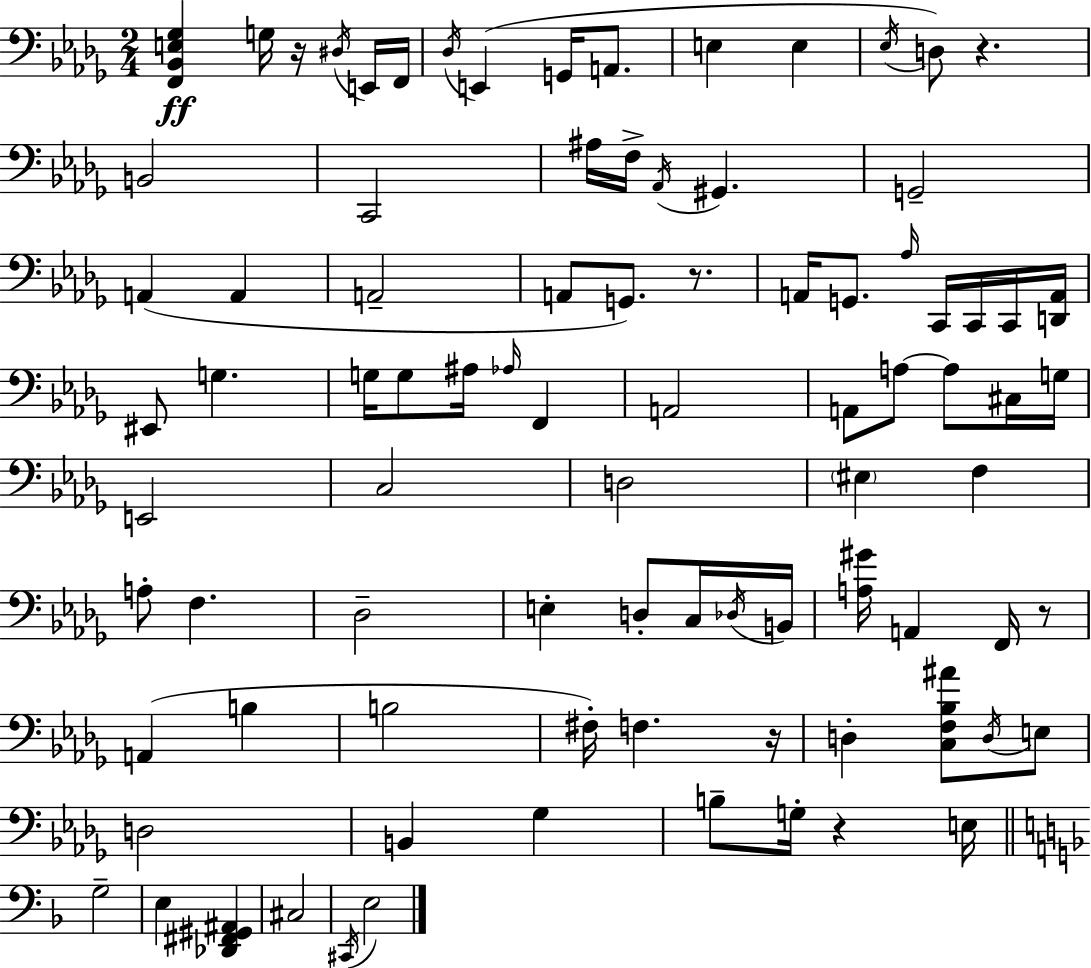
{
  \clef bass
  \numericTimeSignature
  \time 2/4
  \key bes \minor
  <f, bes, e ges>4\ff g16 r16 \acciaccatura { dis16 } e,16 f,16 | \acciaccatura { des16 } e,4( g,16 a,8. | e4 e4 | \acciaccatura { ees16 }) d8 r4. | \break b,2 | c,2 | ais16 f16-> \acciaccatura { aes,16 } gis,4. | g,2-- | \break a,4( a,4 | a,2-- | a,8 g,8.) r8. | a,16 g,8. \grace { aes16 } c,16 c,16 c,16 <d, a,>16 | \break eis,8 g4. | g16 g8 ais16 \grace { aes16 } f,4 | a,2 | a,8 a8~ a8 cis16 g16 | \break e,2 | c2 | d2 | \parenthesize eis4 f4 | \break a8-. f4. | des2-- | e4-. d8-. c16 \acciaccatura { des16 } b,16 | <a gis'>16 a,4 f,16 r8 | \break a,4( b4 | b2 | fis16-.) f4. r16 | d4-. <c f bes ais'>8 \acciaccatura { d16 } e8 | \break d2 | b,4 ges4 | b8-- g16-. r4 e16 | \bar "||" \break \key f \major g2-- | e4 <des, fis, gis, ais,>4 | cis2 | \acciaccatura { cis,16 } e2 | \break \bar "|."
}